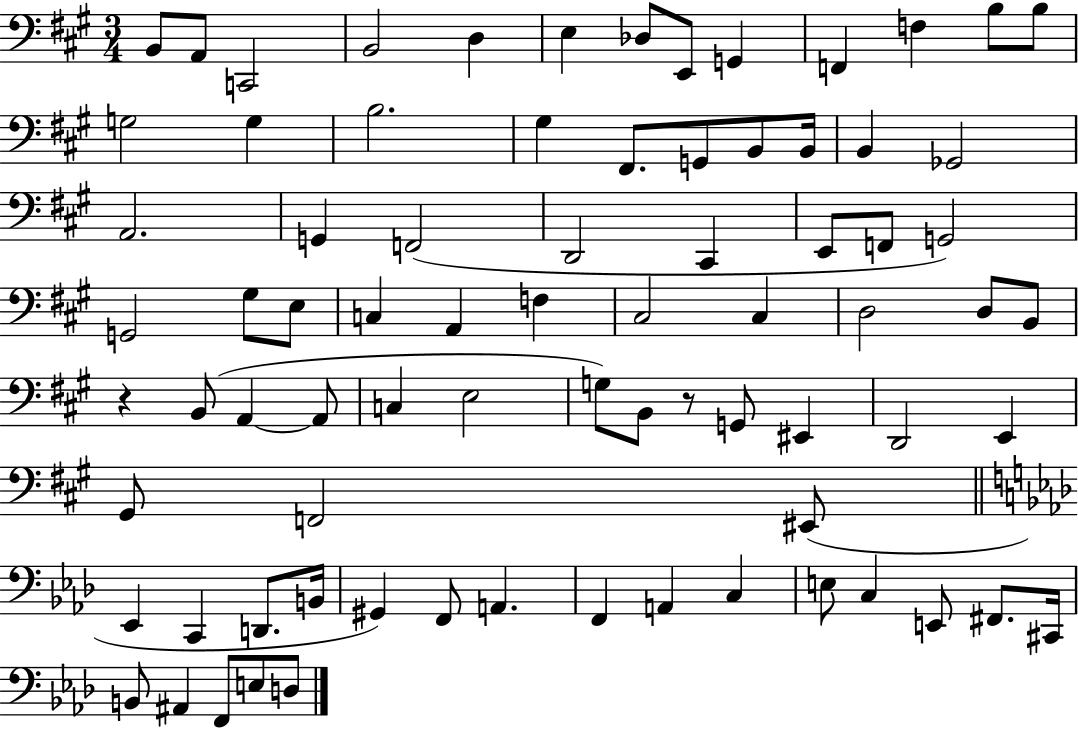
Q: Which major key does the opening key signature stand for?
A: A major